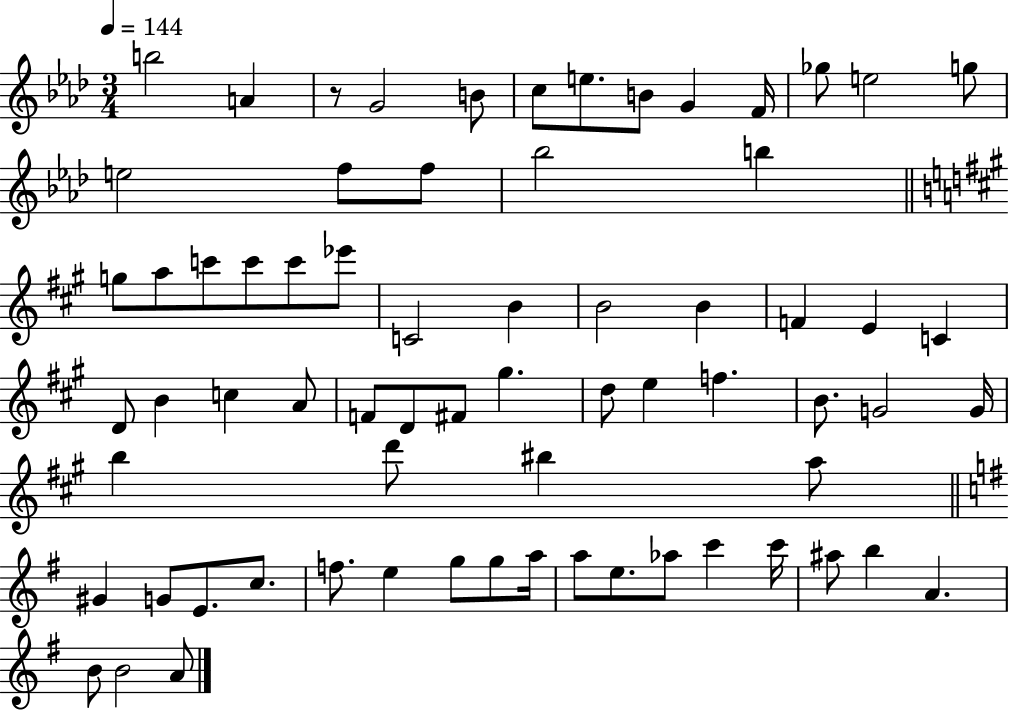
{
  \clef treble
  \numericTimeSignature
  \time 3/4
  \key aes \major
  \tempo 4 = 144
  b''2 a'4 | r8 g'2 b'8 | c''8 e''8. b'8 g'4 f'16 | ges''8 e''2 g''8 | \break e''2 f''8 f''8 | bes''2 b''4 | \bar "||" \break \key a \major g''8 a''8 c'''8 c'''8 c'''8 ees'''8 | c'2 b'4 | b'2 b'4 | f'4 e'4 c'4 | \break d'8 b'4 c''4 a'8 | f'8 d'8 fis'8 gis''4. | d''8 e''4 f''4. | b'8. g'2 g'16 | \break b''4 d'''8 bis''4 a''8 | \bar "||" \break \key g \major gis'4 g'8 e'8. c''8. | f''8. e''4 g''8 g''8 a''16 | a''8 e''8. aes''8 c'''4 c'''16 | ais''8 b''4 a'4. | \break b'8 b'2 a'8 | \bar "|."
}